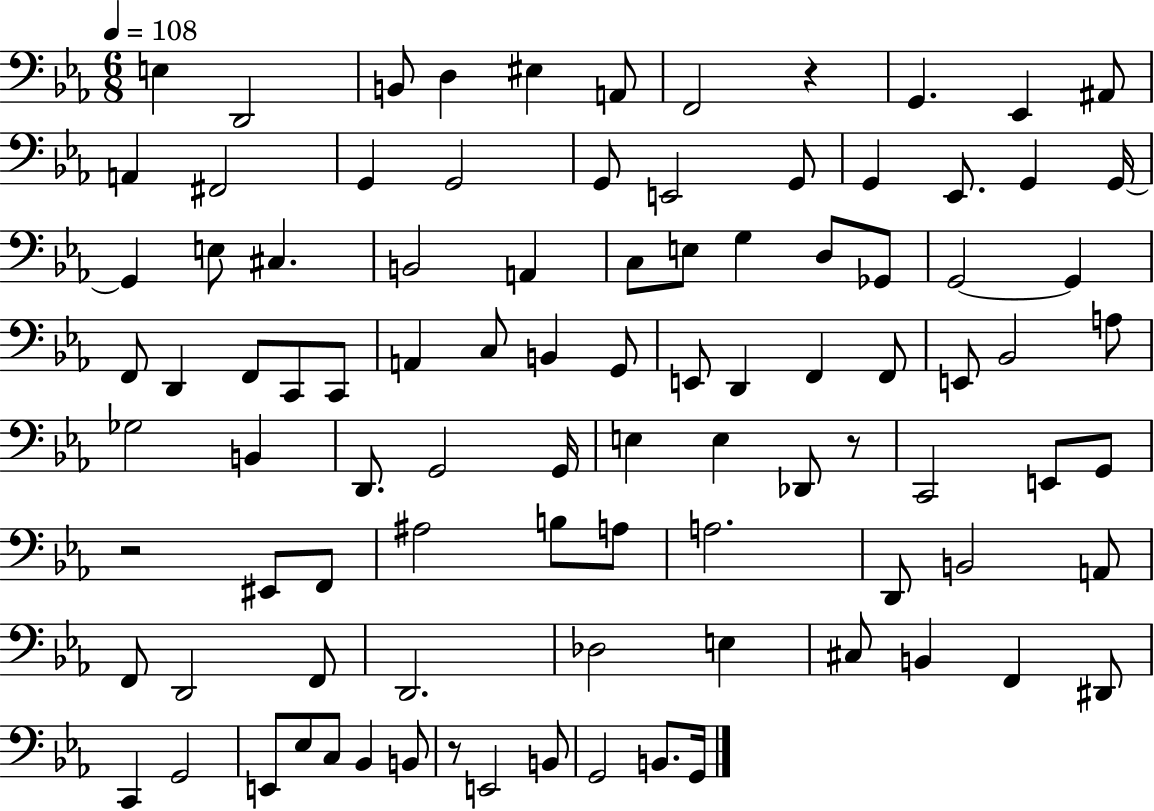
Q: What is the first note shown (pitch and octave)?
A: E3